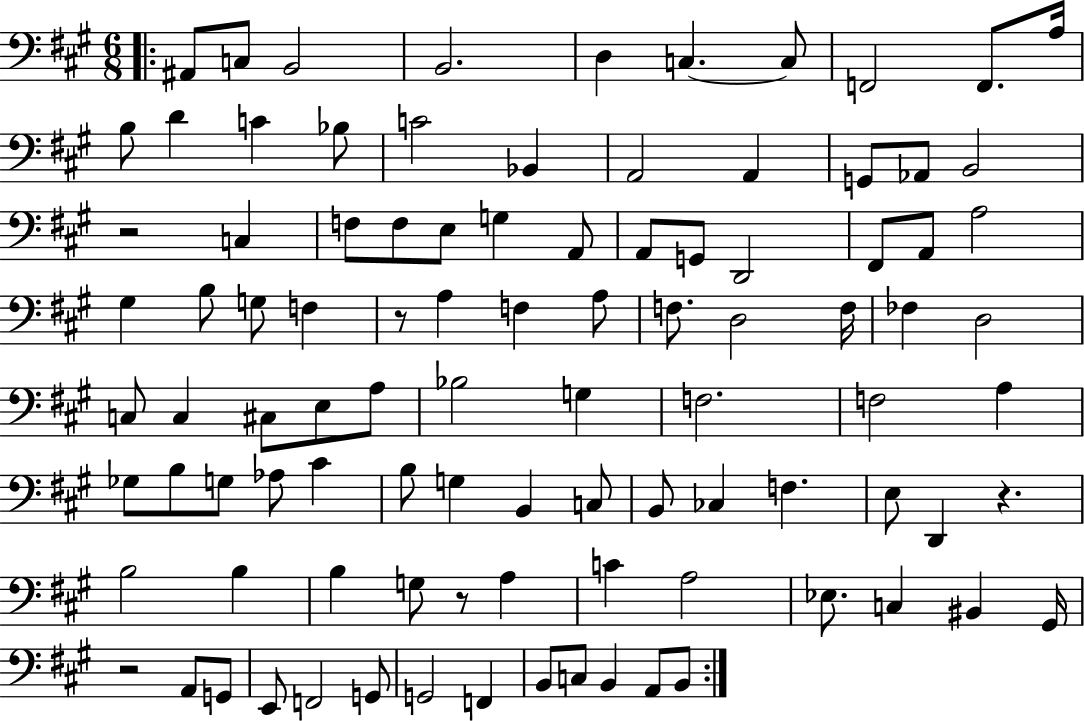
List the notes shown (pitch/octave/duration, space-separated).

A#2/e C3/e B2/h B2/h. D3/q C3/q. C3/e F2/h F2/e. A3/s B3/e D4/q C4/q Bb3/e C4/h Bb2/q A2/h A2/q G2/e Ab2/e B2/h R/h C3/q F3/e F3/e E3/e G3/q A2/e A2/e G2/e D2/h F#2/e A2/e A3/h G#3/q B3/e G3/e F3/q R/e A3/q F3/q A3/e F3/e. D3/h F3/s Fb3/q D3/h C3/e C3/q C#3/e E3/e A3/e Bb3/h G3/q F3/h. F3/h A3/q Gb3/e B3/e G3/e Ab3/e C#4/q B3/e G3/q B2/q C3/e B2/e Cb3/q F3/q. E3/e D2/q R/q. B3/h B3/q B3/q G3/e R/e A3/q C4/q A3/h Eb3/e. C3/q B#2/q G#2/s R/h A2/e G2/e E2/e F2/h G2/e G2/h F2/q B2/e C3/e B2/q A2/e B2/e